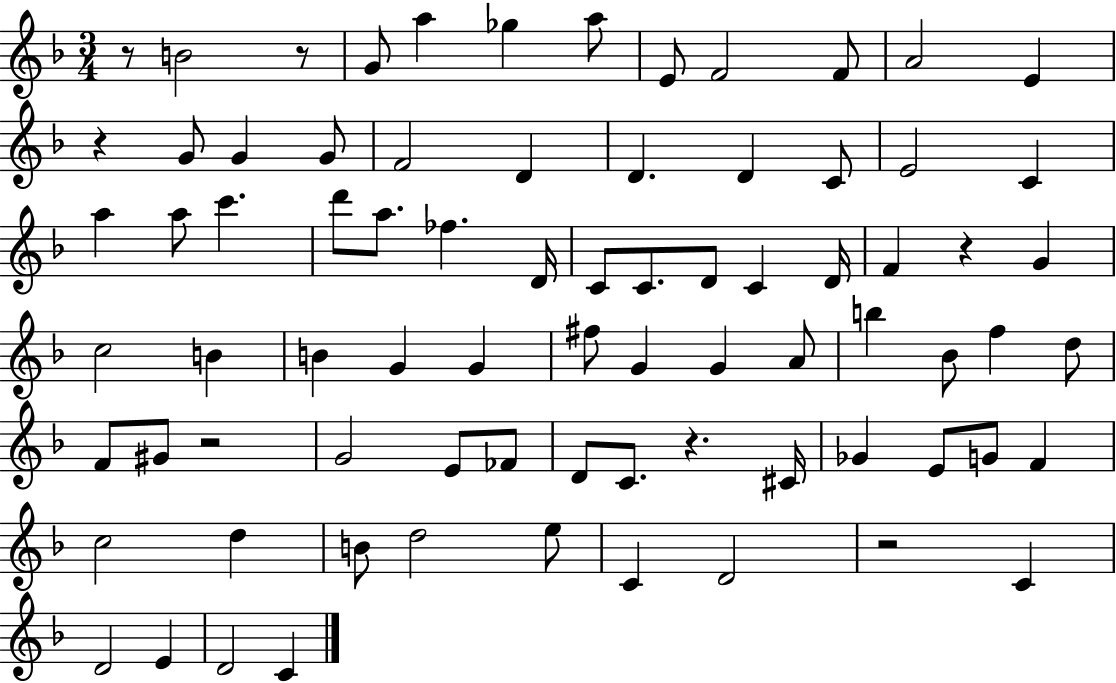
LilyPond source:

{
  \clef treble
  \numericTimeSignature
  \time 3/4
  \key f \major
  r8 b'2 r8 | g'8 a''4 ges''4 a''8 | e'8 f'2 f'8 | a'2 e'4 | \break r4 g'8 g'4 g'8 | f'2 d'4 | d'4. d'4 c'8 | e'2 c'4 | \break a''4 a''8 c'''4. | d'''8 a''8. fes''4. d'16 | c'8 c'8. d'8 c'4 d'16 | f'4 r4 g'4 | \break c''2 b'4 | b'4 g'4 g'4 | fis''8 g'4 g'4 a'8 | b''4 bes'8 f''4 d''8 | \break f'8 gis'8 r2 | g'2 e'8 fes'8 | d'8 c'8. r4. cis'16 | ges'4 e'8 g'8 f'4 | \break c''2 d''4 | b'8 d''2 e''8 | c'4 d'2 | r2 c'4 | \break d'2 e'4 | d'2 c'4 | \bar "|."
}